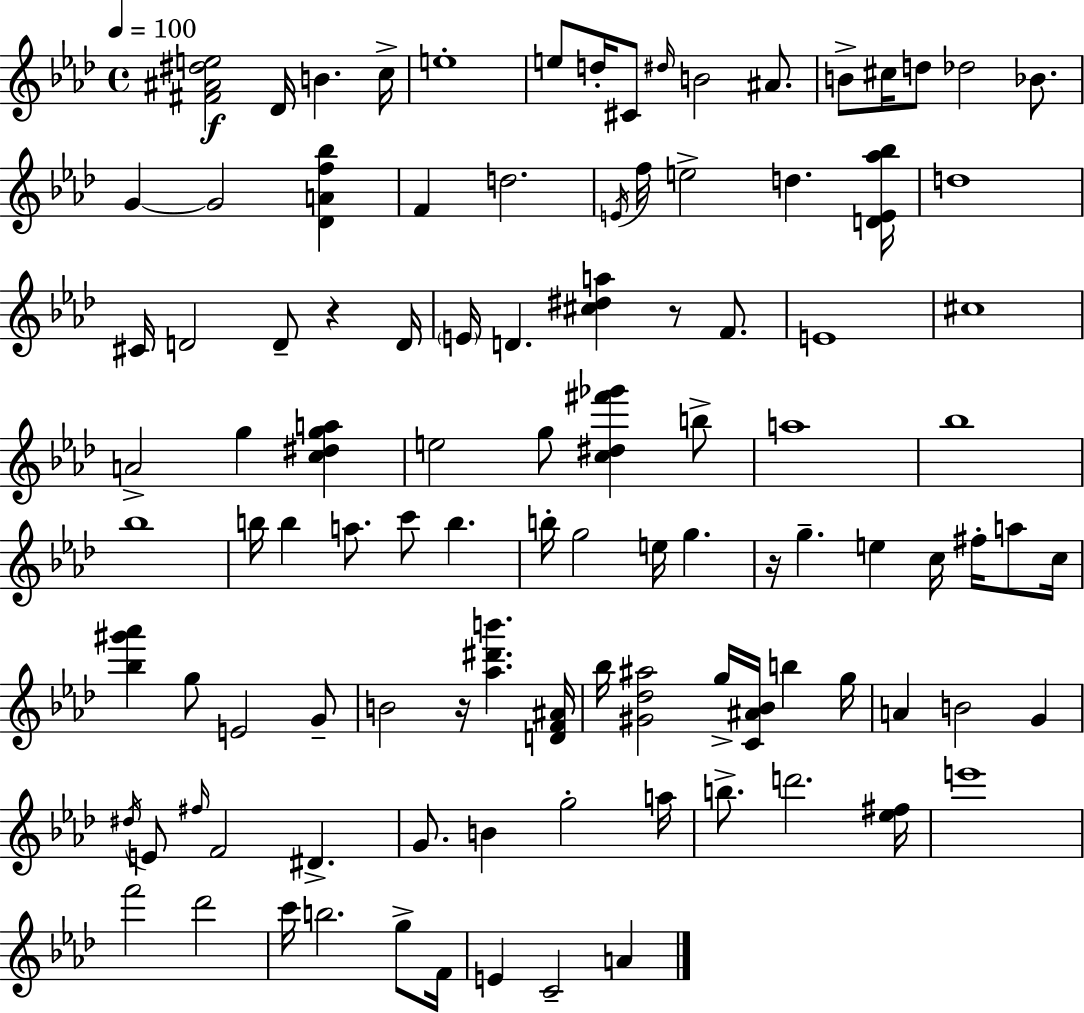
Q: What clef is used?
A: treble